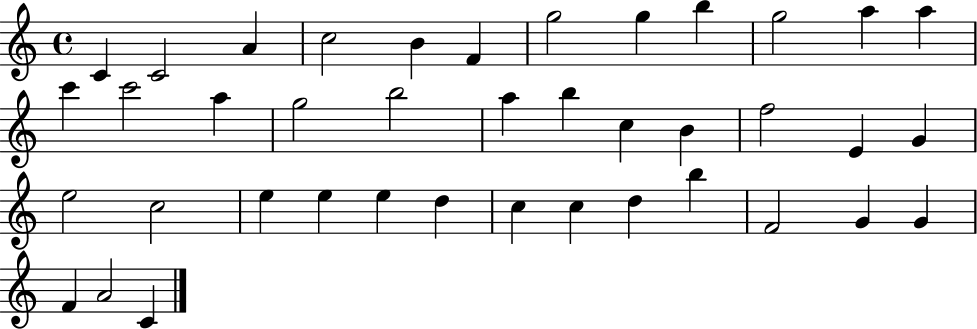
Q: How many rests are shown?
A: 0